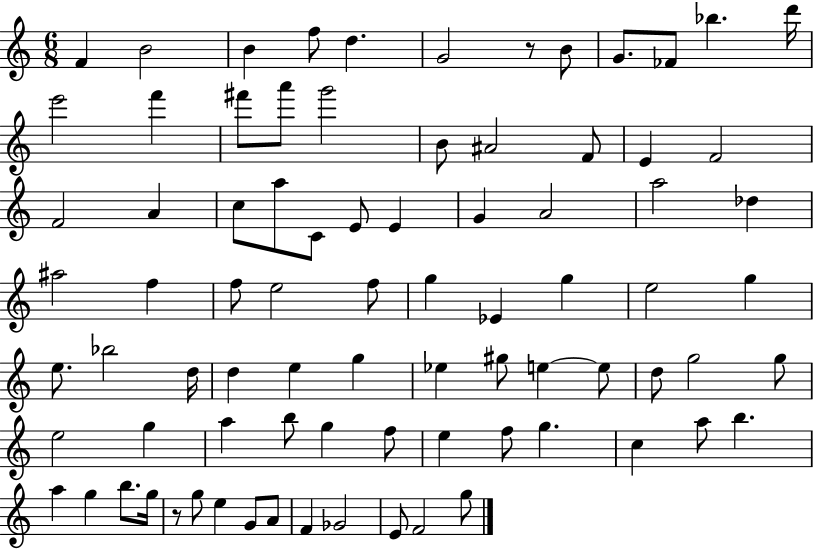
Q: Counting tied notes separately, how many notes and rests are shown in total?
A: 82